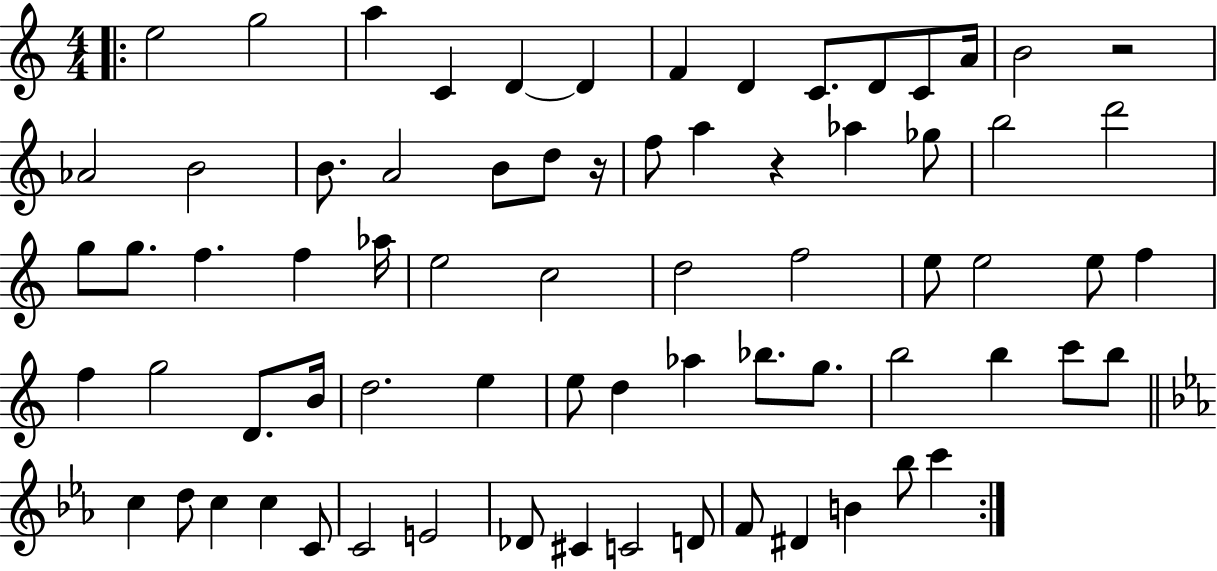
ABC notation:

X:1
T:
M:4/4
L:1/8
K:C
|: e4 g4 | a2 C2 D2- D2 | F2 D2 C3/2 D C A/2 | B4 z4 |
_A4 B4 | B3/2 A4 B d z/2 | f a2 z2 _a2 _g | b4 d'4 |
g g3/2 f3 f2 _a/2 | e4 c4 | d4 f4 | e e4 e f2 |
f2 g4 D3/2 B/2 | d6 e2 | e d2 _a2 _b3/2 g3/2 | b4 b2 c' b ||
K:Eb
c2 d c2 c2 C | C4 =E4 | _D ^C2 =C4 =D | F ^D2 =B2 _b c'2 :|